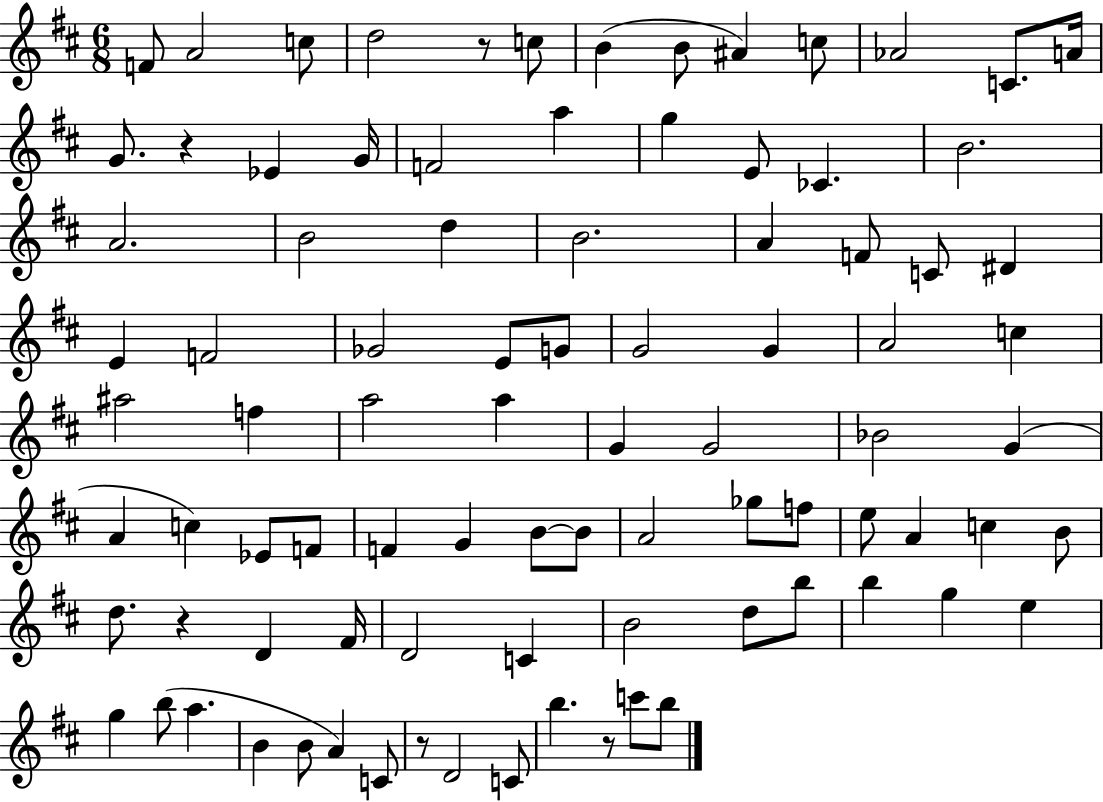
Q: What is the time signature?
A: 6/8